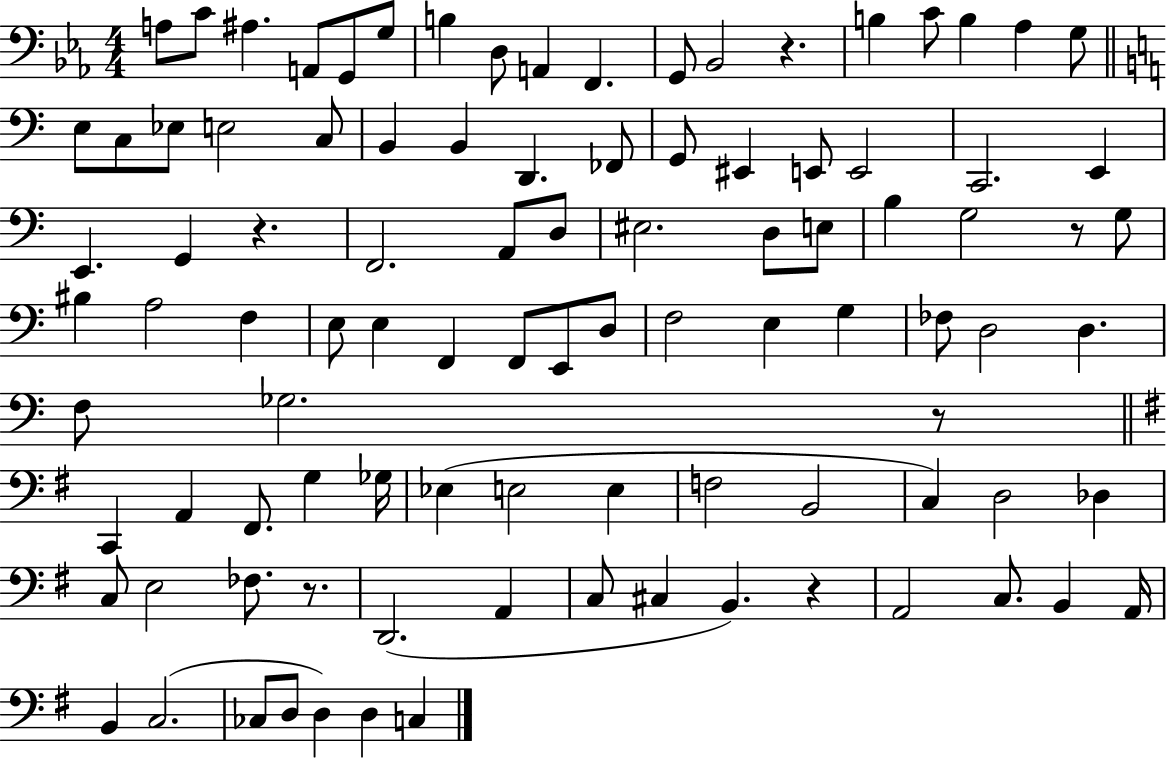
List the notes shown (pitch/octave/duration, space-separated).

A3/e C4/e A#3/q. A2/e G2/e G3/e B3/q D3/e A2/q F2/q. G2/e Bb2/h R/q. B3/q C4/e B3/q Ab3/q G3/e E3/e C3/e Eb3/e E3/h C3/e B2/q B2/q D2/q. Fb2/e G2/e E#2/q E2/e E2/h C2/h. E2/q E2/q. G2/q R/q. F2/h. A2/e D3/e E#3/h. D3/e E3/e B3/q G3/h R/e G3/e B#3/q A3/h F3/q E3/e E3/q F2/q F2/e E2/e D3/e F3/h E3/q G3/q Fb3/e D3/h D3/q. F3/e Gb3/h. R/e C2/q A2/q F#2/e. G3/q Gb3/s Eb3/q E3/h E3/q F3/h B2/h C3/q D3/h Db3/q C3/e E3/h Fb3/e. R/e. D2/h. A2/q C3/e C#3/q B2/q. R/q A2/h C3/e. B2/q A2/s B2/q C3/h. Cb3/e D3/e D3/q D3/q C3/q